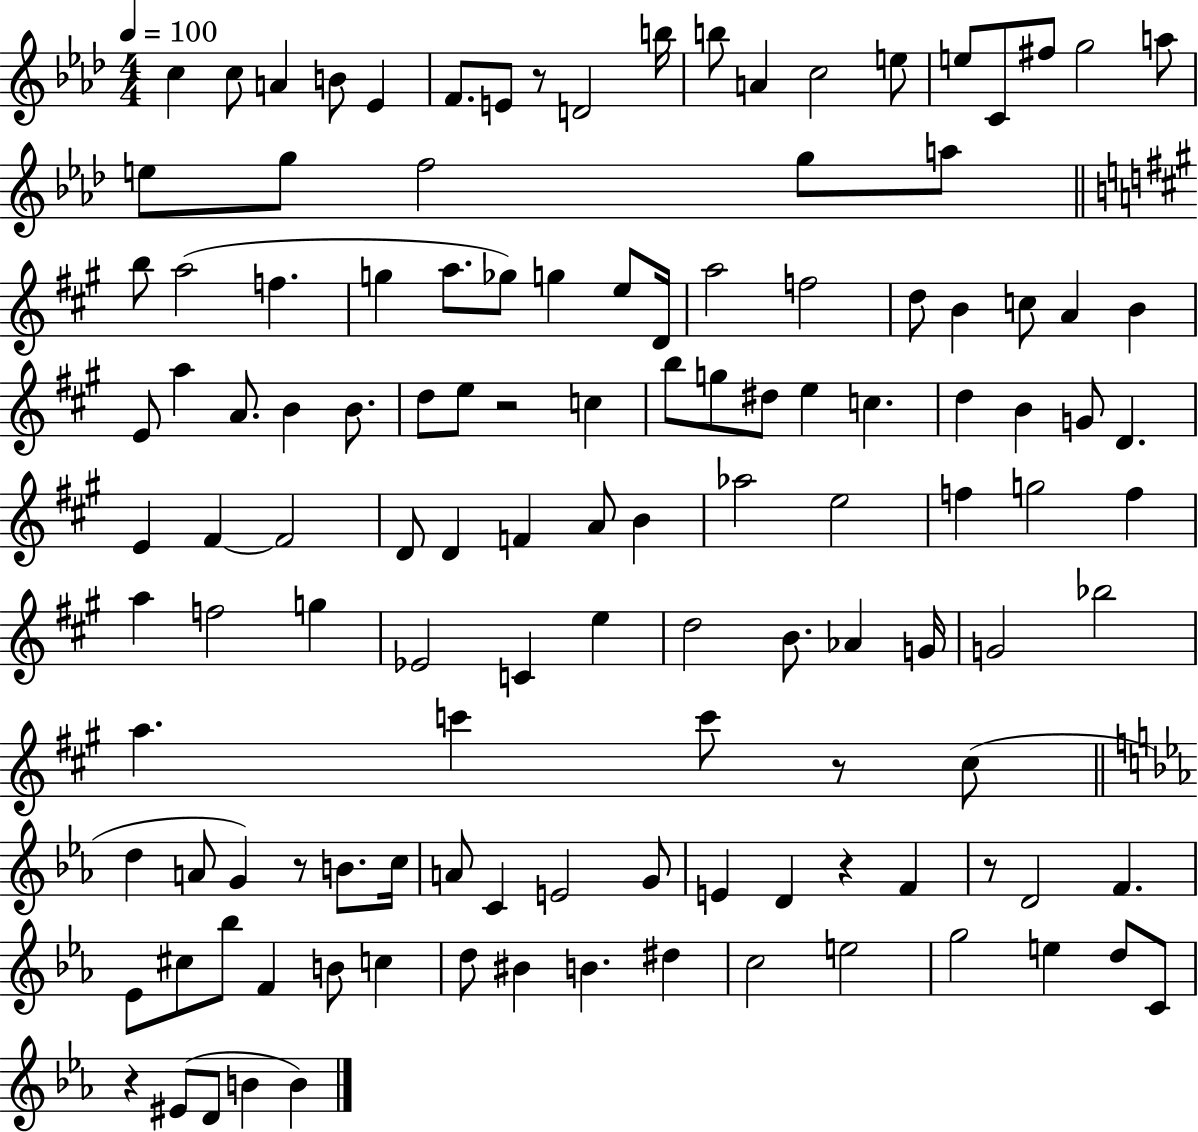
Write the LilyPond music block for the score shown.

{
  \clef treble
  \numericTimeSignature
  \time 4/4
  \key aes \major
  \tempo 4 = 100
  c''4 c''8 a'4 b'8 ees'4 | f'8. e'8 r8 d'2 b''16 | b''8 a'4 c''2 e''8 | e''8 c'8 fis''8 g''2 a''8 | \break e''8 g''8 f''2 g''8 a''8 | \bar "||" \break \key a \major b''8 a''2( f''4. | g''4 a''8. ges''8) g''4 e''8 d'16 | a''2 f''2 | d''8 b'4 c''8 a'4 b'4 | \break e'8 a''4 a'8. b'4 b'8. | d''8 e''8 r2 c''4 | b''8 g''8 dis''8 e''4 c''4. | d''4 b'4 g'8 d'4. | \break e'4 fis'4~ fis'2 | d'8 d'4 f'4 a'8 b'4 | aes''2 e''2 | f''4 g''2 f''4 | \break a''4 f''2 g''4 | ees'2 c'4 e''4 | d''2 b'8. aes'4 g'16 | g'2 bes''2 | \break a''4. c'''4 c'''8 r8 cis''8( | \bar "||" \break \key c \minor d''4 a'8 g'4) r8 b'8. c''16 | a'8 c'4 e'2 g'8 | e'4 d'4 r4 f'4 | r8 d'2 f'4. | \break ees'8 cis''8 bes''8 f'4 b'8 c''4 | d''8 bis'4 b'4. dis''4 | c''2 e''2 | g''2 e''4 d''8 c'8 | \break r4 eis'8( d'8 b'4 b'4) | \bar "|."
}